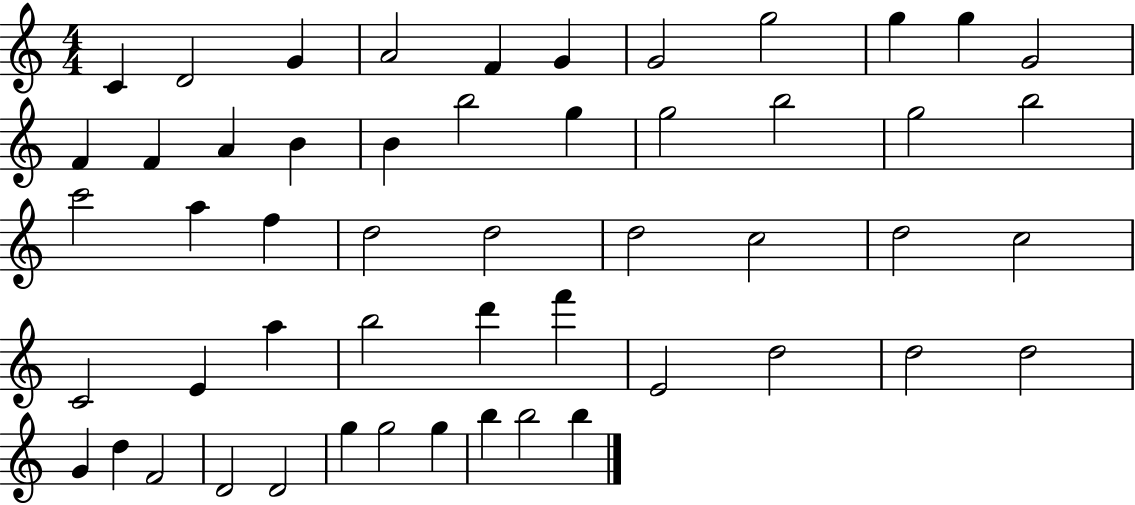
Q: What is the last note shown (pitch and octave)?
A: B5